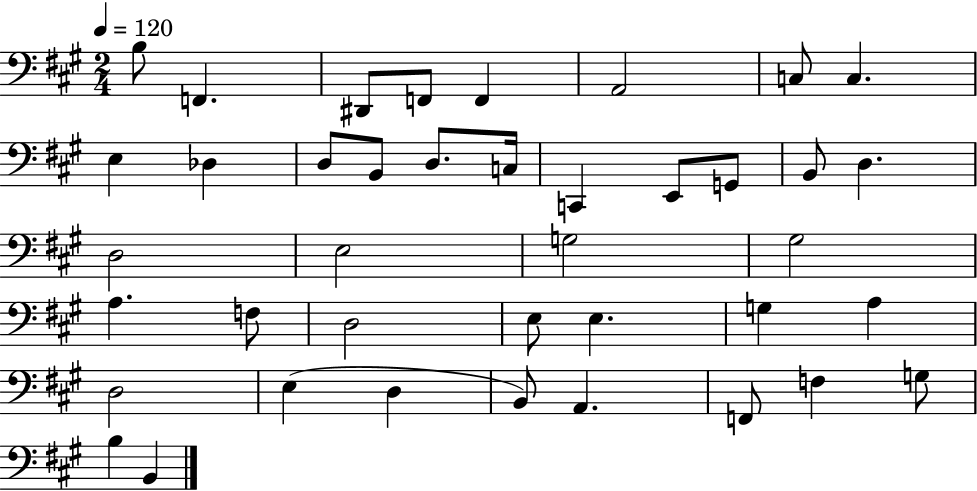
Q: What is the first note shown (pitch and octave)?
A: B3